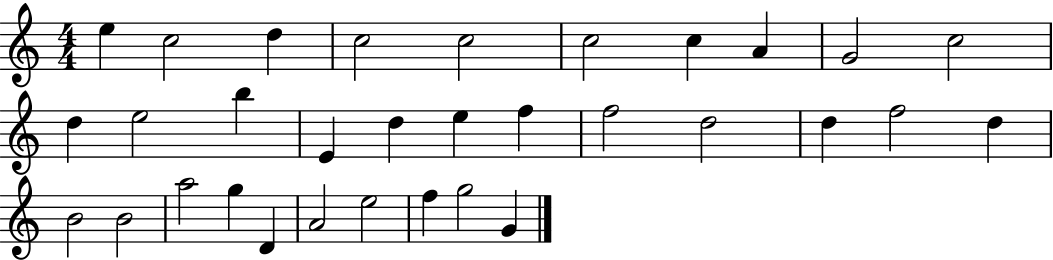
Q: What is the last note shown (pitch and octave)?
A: G4